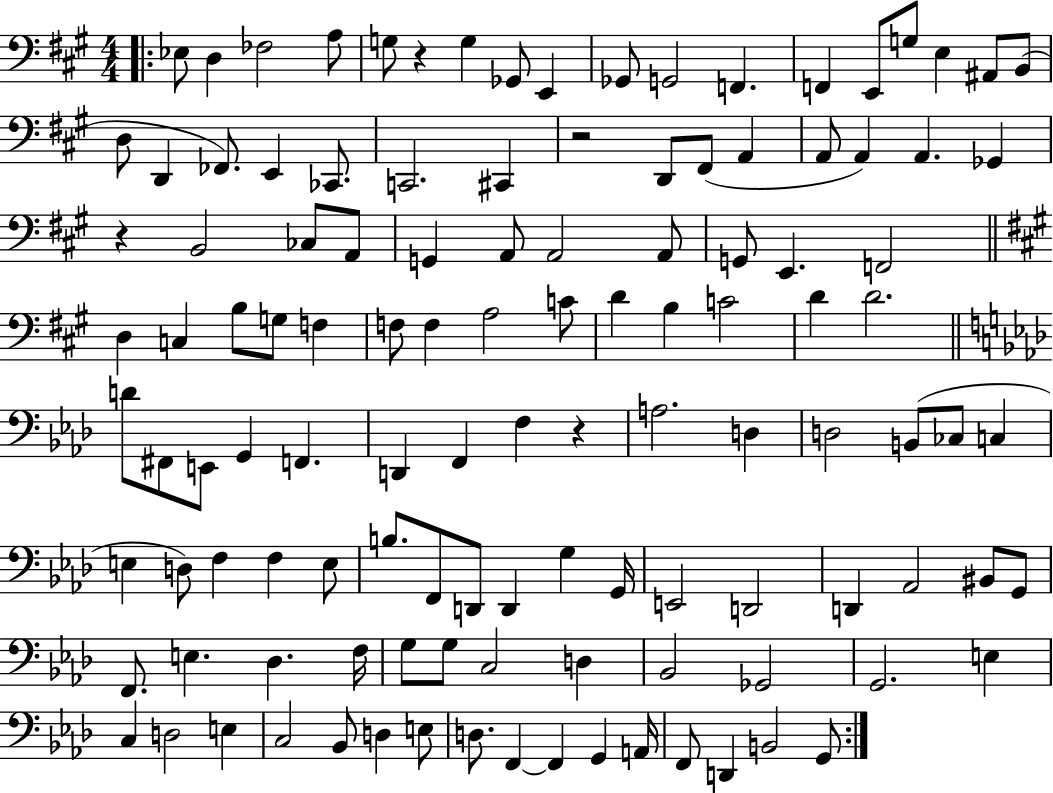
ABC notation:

X:1
T:
M:4/4
L:1/8
K:A clef=bass
|: _E, D,2 _F,4 A, | =G, z2 =G,2 _G,, E,,2 | _G,, =G,,4 =F,,3 | =F,,2 E,, =G, E,2 ^A,, (B,, |
D, D,,2 _F,,3/2) E,,2 _C,,3/2 | =C,,6 ^C,,2 | z4 D,, (F,, A,,2 | A,, A,,2) A,,3 _G,,2 |
z2 B,,4 _C, A,, | =G,,2 A,, A,,4 A,, | =G,, E,,3 =F,,4 ||
K:A clef=bass
D,2 =C,2 B, =G, =F,2 | =F, =F,2 A,4 =C | D2 B,2 =C4 | D2 D6 ||
K:Ab clef=bass
=D ^F,, =E,, G,,2 =F,,3 | =D,,2 F,,2 F,2 z2 | =A,6 =D,2 | =D,4 (=B,, _C, =C,2 |
=E,2 =D,) F,2 F,2 =E, | =B,3/2 F,, =D,, =D,,2 G,2 G,,/2 | =E,,4 =D,,4 | =D,,2 A,,4 ^B,, G,, |
F,,3/2 =E,3 D,3 F,/2 | G, G, C,4 =D,2 | B,,4 _G,,4 | G,,6 =E,2 |
C,2 =D,4 =E,2 | C,4 B,, =D,2 =E, | =D,3/2 F,,2- F,,2 G,,2 =A,,/2 | F,, =D,,2 =B,,4 G,, :|